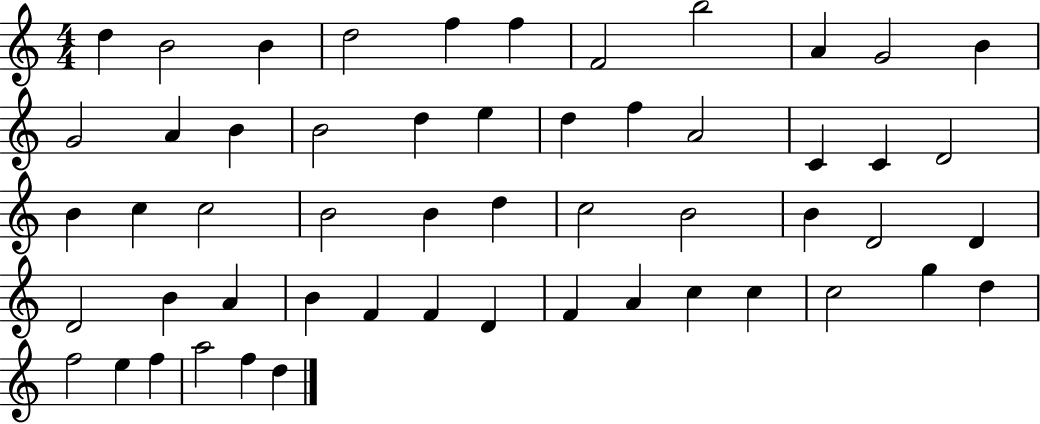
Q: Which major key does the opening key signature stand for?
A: C major